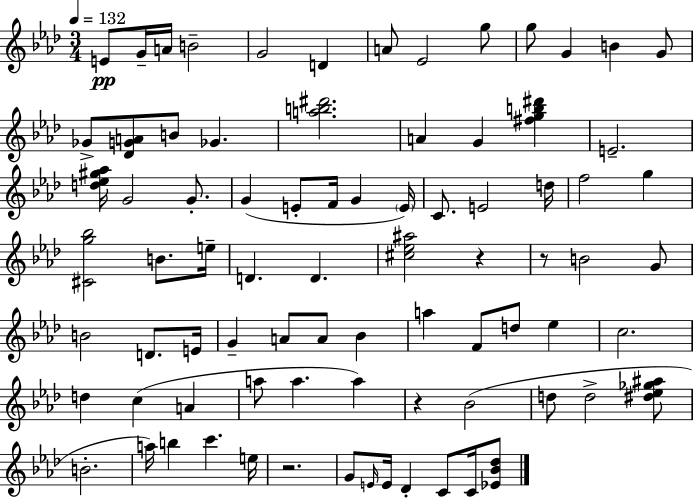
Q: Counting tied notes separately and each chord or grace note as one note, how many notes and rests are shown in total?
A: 81